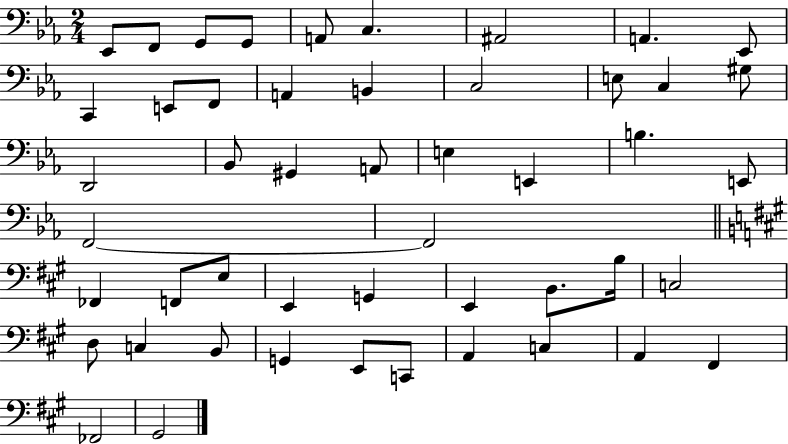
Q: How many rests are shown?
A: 0